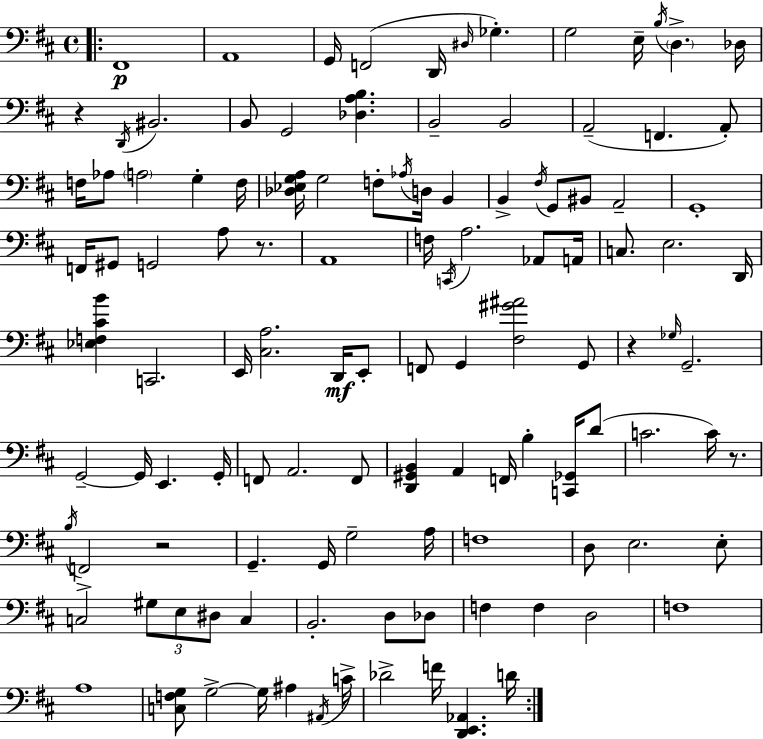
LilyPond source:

{
  \clef bass
  \time 4/4
  \defaultTimeSignature
  \key d \major
  \repeat volta 2 { \bar ".|:" fis,1\p | a,1 | g,16 f,2( d,16 \grace { dis16 } ges4.-.) | g2 e16-- \acciaccatura { b16 } \parenthesize d4.-> des16 | \break r4 \acciaccatura { d,16 } bis,2. | b,8 g,2 <des a b>4. | b,2-- b,2 | a,2--( f,4. a,8-.) | \break f16 aes8 \parenthesize a2 g4-. f16 | <des ees g a>16 g2 f8-. \acciaccatura { aes16 } d16 b,4 | b,4-> \acciaccatura { fis16 } g,8 bis,8 a,2-- | g,1-. | \break f,16 gis,8 g,2 a8 r8. | a,1 | f16 \acciaccatura { c,16 } a2. aes,8 a,16 | c8. e2. d,16 | \break <ees f cis' b'>4 c,2. | e,16 <cis a>2. d,16\mf e,8-. | f,8 g,4 <fis gis' ais'>2 g,8 | r4 \grace { ges16 } g,2.-- | \break g,2--~ g,16 e,4. g,16-. | f,8 a,2. f,8 | <d, gis, b,>4 a,4 f,16 b4-. <c, ges,>16 d'8( | c'2. c'16) r8. | \break \acciaccatura { b16 } f,2-> r2 | g,4.-- g,16 g2-- a16 | f1 | d8 e2. e8-. | \break c2 \tuplet 3/2 { gis8 e8 dis8 } c4 | b,2.-. d8 des8 | f4 f4 d2 | f1 | \break a1 | <c f g>8 g2->~ g16 ais4 \acciaccatura { ais,16 } c'16-> | des'2-> f'16 <d, e, aes,>4. d'16 | }
}